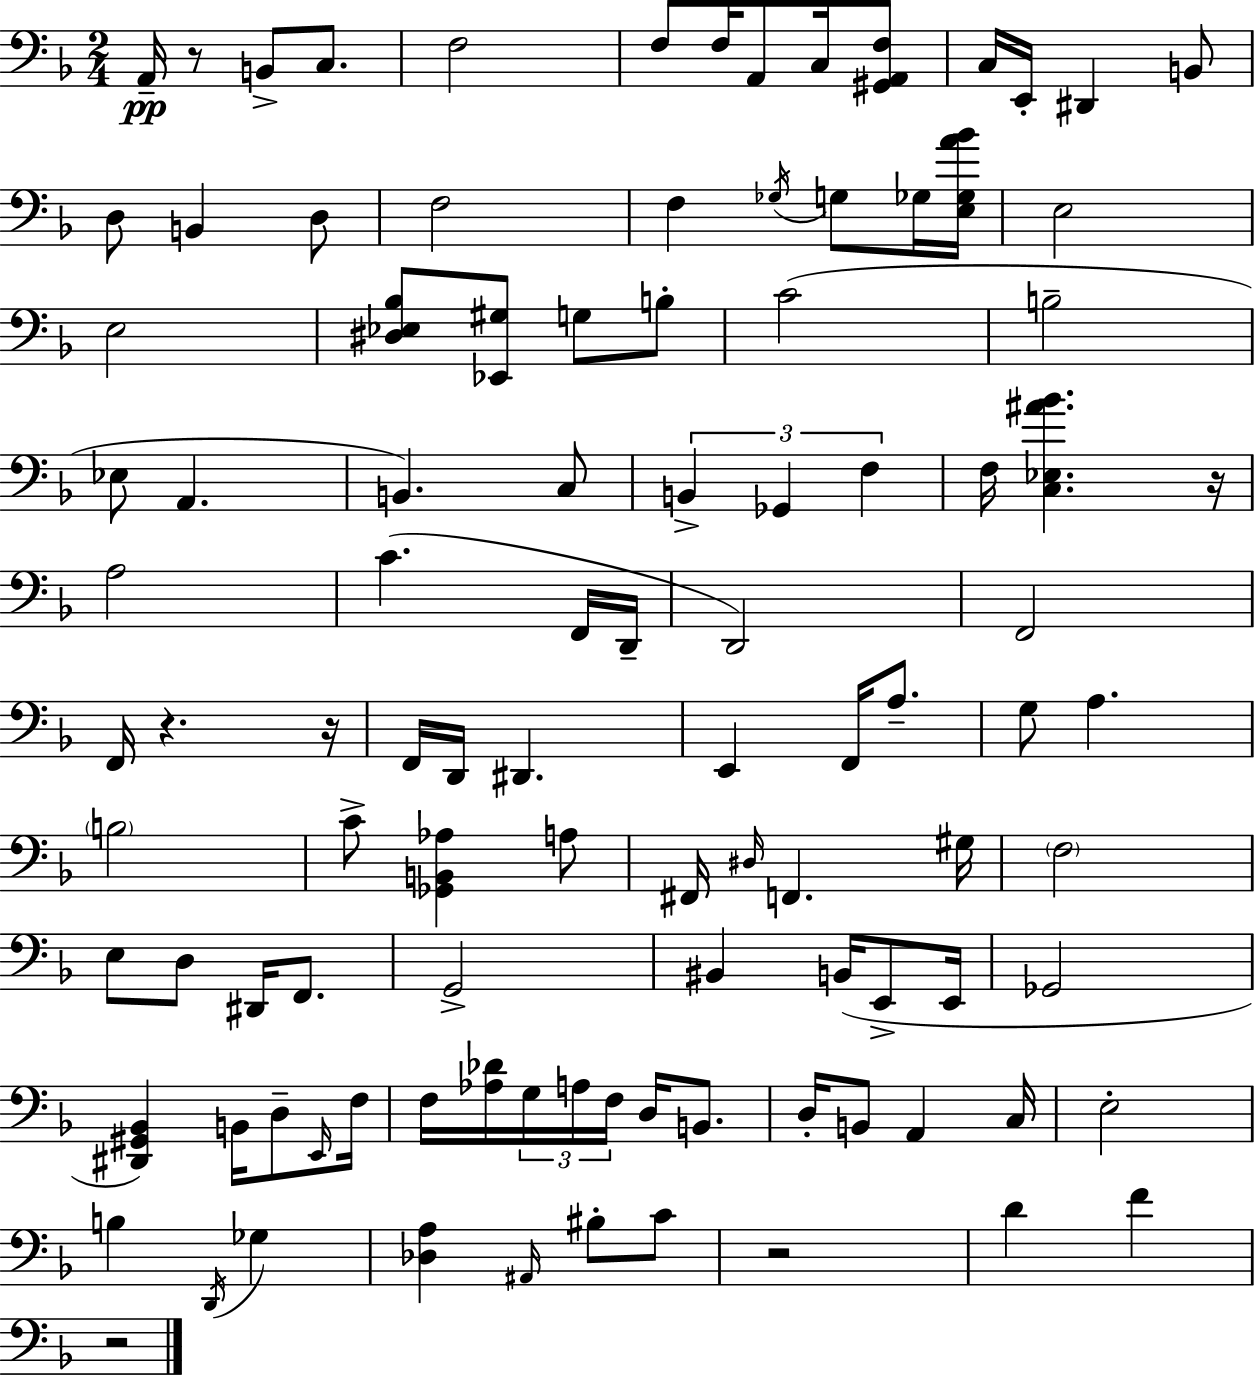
{
  \clef bass
  \numericTimeSignature
  \time 2/4
  \key d \minor
  a,16--\pp r8 b,8-> c8. | f2 | f8 f16 a,8 c16 <gis, a, f>8 | c16 e,16-. dis,4 b,8 | \break d8 b,4 d8 | f2 | f4 \acciaccatura { ges16 } g8 ges16 <e ges a' bes'>16 | e2 | \break e2 | <dis ees bes>8 <ees, gis>8 g8 b8-. | c'2( | b2-- | \break ees8 a,4. | b,4.) c8 | \tuplet 3/2 { b,4-> ges,4 f4 } | f16 <c ees ais' bes'>4. r16 | \break a2 | c'4.( f,16 d,16-- | d,2) | f,2 | \break f,16 r4. r16 | f,16 d,16 dis,4. | e,4 f,16 a8.-- | g8 a4. | \break \parenthesize b2 | c'8-> <ges, b, aes>4 a8 | fis,16 \grace { dis16 } f,4. gis16 | \parenthesize f2 | \break e8 d8 dis,16 f,8. | g,2-> | bis,4 b,16( e,8-> e,16 | ges,2 | \break <dis, gis, bes,>4) b,16 d8-- \grace { e,16 } f16 | f16 <aes des'>16 \tuplet 3/2 { g16 a16 f16 } d16 b,8. | d16-. b,8 a,4 c16 | e2-. | \break b4 \acciaccatura { d,16 } ges4 | <des a>4 \grace { ais,16 } bis8-. c'8 | r2 | d'4 f'4 | \break r2 | \bar "|."
}